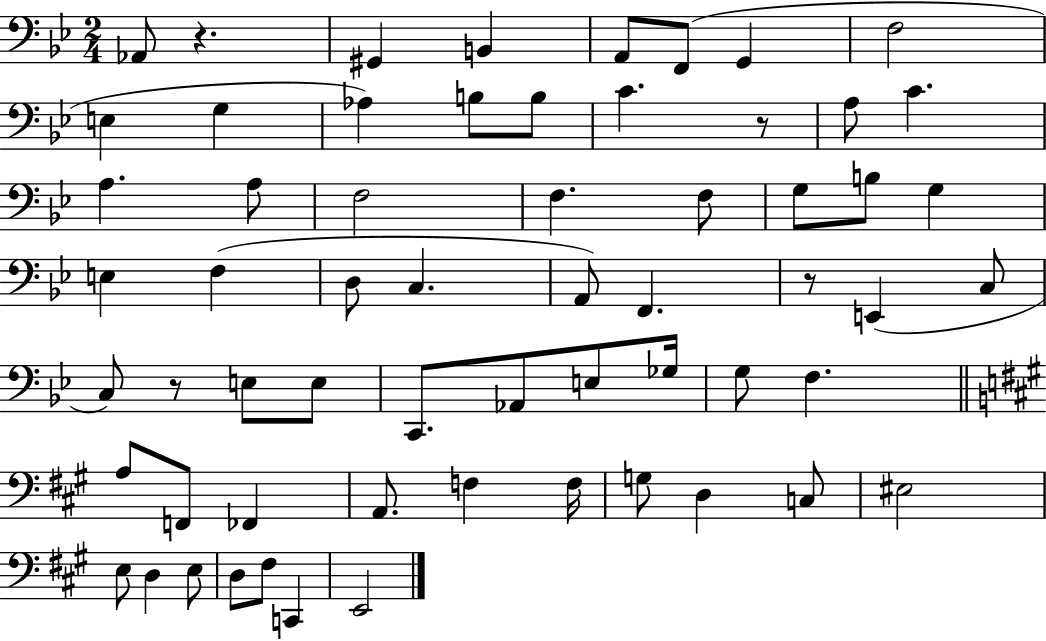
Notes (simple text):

Ab2/e R/q. G#2/q B2/q A2/e F2/e G2/q F3/h E3/q G3/q Ab3/q B3/e B3/e C4/q. R/e A3/e C4/q. A3/q. A3/e F3/h F3/q. F3/e G3/e B3/e G3/q E3/q F3/q D3/e C3/q. A2/e F2/q. R/e E2/q C3/e C3/e R/e E3/e E3/e C2/e. Ab2/e E3/e Gb3/s G3/e F3/q. A3/e F2/e Fb2/q A2/e. F3/q F3/s G3/e D3/q C3/e E#3/h E3/e D3/q E3/e D3/e F#3/e C2/q E2/h